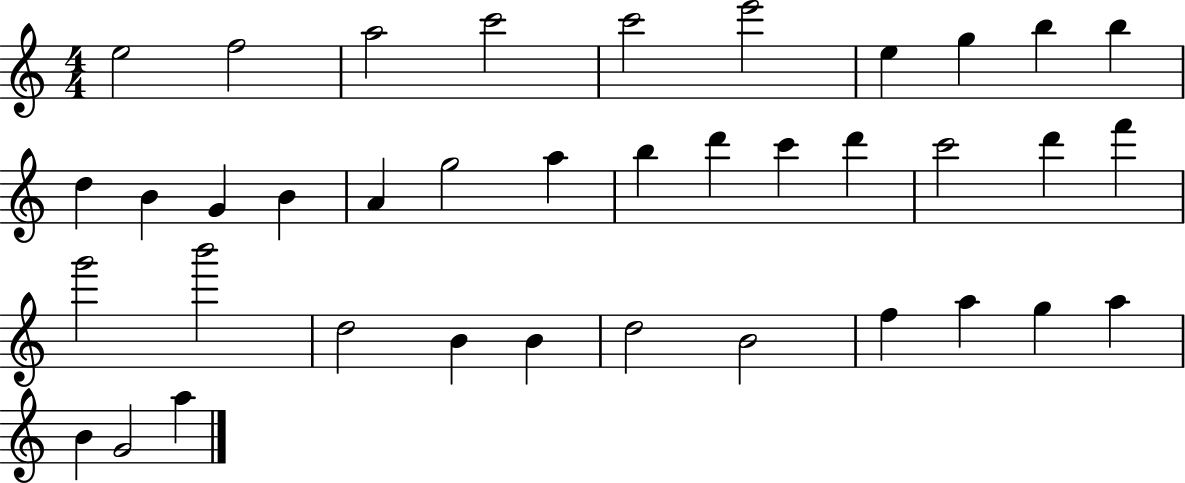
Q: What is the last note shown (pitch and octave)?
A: A5